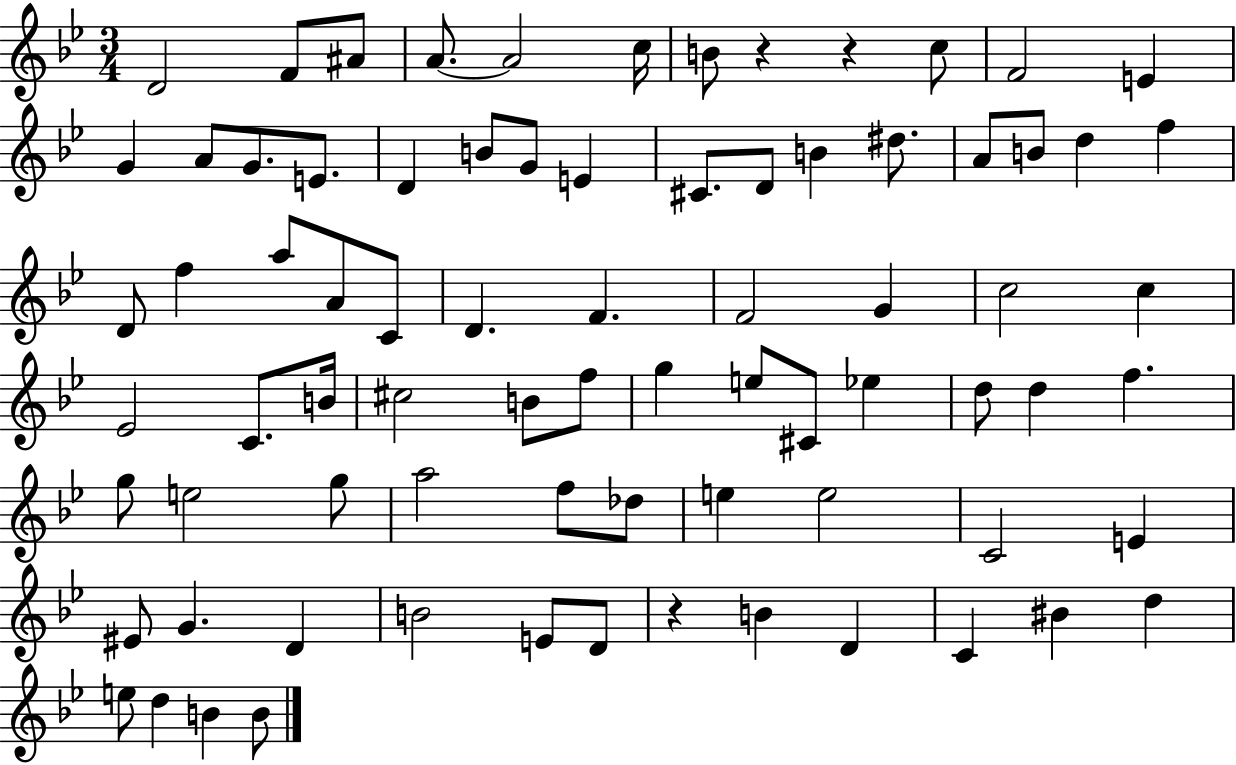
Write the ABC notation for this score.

X:1
T:
M:3/4
L:1/8
K:Bb
D4 F ^A | A3/2- A4 c/2 | =B z2 z2 c | F4 =E2 |
G2 A G3/2 =E3/2 | D2 =B G =E2 | ^C3/2 D =B2 ^d3/2 | A =B d2 f2 |
D f2 a A C | D3 F3 | F4 G2 | c4 c2 |
E4 C3/2 =B/2 | ^c4 =B f | g2 =e ^C _e2 | d d2 f3 |
g =e4 g | a4 f _d | =e2 =e4 | C4 =E2 |
^E G3 D2 | =B4 =E D | z2 =B2 D2 | C2 ^B2 d2 |
=e d2 =B2 =B |]